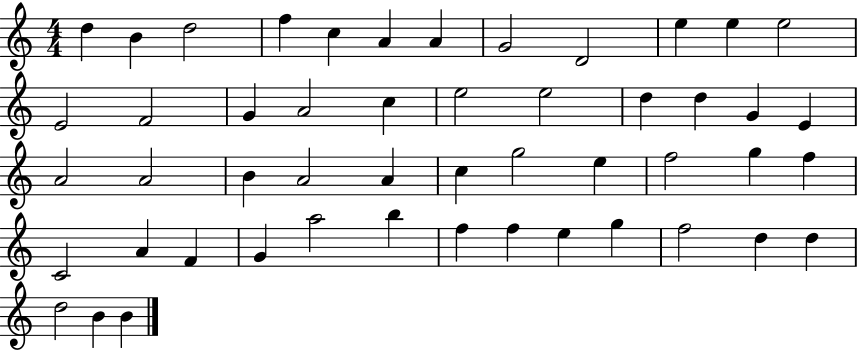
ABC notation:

X:1
T:
M:4/4
L:1/8
K:C
d2 B2 d4 | f2 c2 A2 A2 | G4 D4 | e2 e2 e4 |
E4 F4 | G2 A4 c2 | e4 e4 | d2 d2 G2 E2 |
A4 A4 | B2 A4 A2 | c2 g4 e2 | f4 g2 f2 |
C4 A2 F2 | G2 a4 b2 | f2 f2 e2 g2 | f4 d2 d2 |
d4 B2 B2 |]